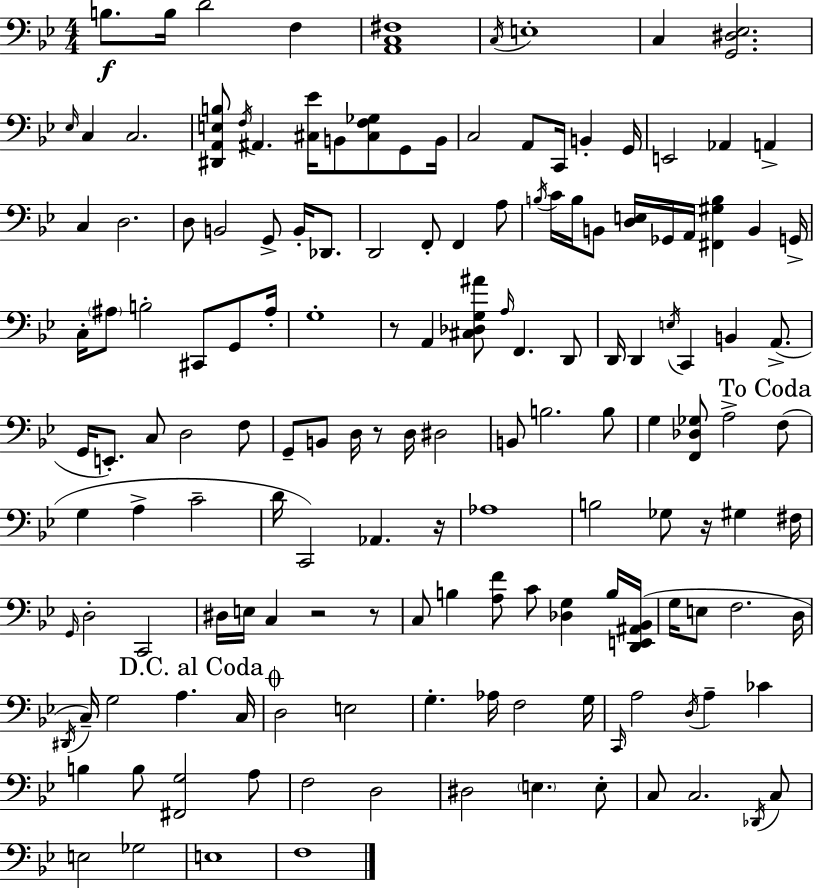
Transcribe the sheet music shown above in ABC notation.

X:1
T:
M:4/4
L:1/8
K:Gm clef=bass
!f!=B,3/2 =B,/2 D4 F,2 | [A,,C,^F,]8 | {/C,/2} .=E,8 | C,2 [G,,^D,E,]6 |
{E,/2} C,2 C,6 | [^D,,A,,=E,=B,] {/F,/2} ^A,,3 [^C,_E]/2 =B,, [^C,F,_G,] =G,, =B,,/2 | C,4 A,, C,,/2 .=B,,2 G,,/2 | =E,,4 _A,,2 !accent!=A,,2 |
C,2 D,6 | D, =B,,4 !accent!G,, .=B,,/2 _D,,3/2 | D,,4 .F,, F,,2 A, | {/=B,/2} C/2 =B,/2 =B,, [D,=E,]/2 _G,,/2 A,,/2 [^F,,^G,=B,]2 =B,,2 !accent!=G,,/2 |
.C,/2 ^A, .=B,4 ^C,, G,, .^A,/2 | .G,8 | z A,,2 [^C,_D,G,^A] {=A,/2} F,,3 =D,, | D,,/2 D,,2 {/=E,/2} C,,2 =B,,2 (!accent!A,,3/2 |
G,,/2 .=E,,3/2) C, D,4 F, | !tenuto!G,, =B,, D,/2 z D,/2 ^D,4 | =B,, =B,6 =B, | G,2 [F,,_D,_G,] !accent!A,4 (F, "^To Coda"|
G,2 !accent!A,2 !tenuto!C4 | D/2 C,,4) _A,,3 z/2 | _A,8 | =B,4 _G, z/2 ^G,2 ^F,/2 |
{G,,/2} .D,4 C,,4 | ^D,/2 =E,/2 C,2 z4 z | C, =B,2 [A,F] C [_D,G,]2 =B,/2 ([=D,,=E,,^A,,_B,,]/2 | G,/2 =E, F,6 D,/2 |
{/^D,,/2} !tenuto!C,/2) G,4 A,3 C,/2 "^D.C. al Coda"| !coda!D,4 =E,4 | .G,3 _A,/2 F,4 G,/2 | {C,,/2} A,4 {/D,/2} !tenuto!A,2 _C2 |
=B,2 =B, [^F,,G,]4 A, | F,4 D,4 | ^D,4 =E,3 .=E, | C, C,6 {/_D,,/2} C, |
=E,4 _G,4 | =E,8 | F,8 |]